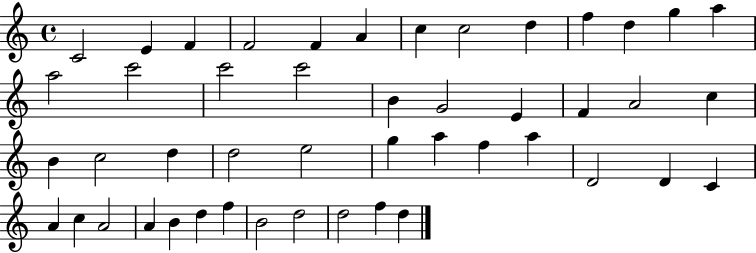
C4/h E4/q F4/q F4/h F4/q A4/q C5/q C5/h D5/q F5/q D5/q G5/q A5/q A5/h C6/h C6/h C6/h B4/q G4/h E4/q F4/q A4/h C5/q B4/q C5/h D5/q D5/h E5/h G5/q A5/q F5/q A5/q D4/h D4/q C4/q A4/q C5/q A4/h A4/q B4/q D5/q F5/q B4/h D5/h D5/h F5/q D5/q